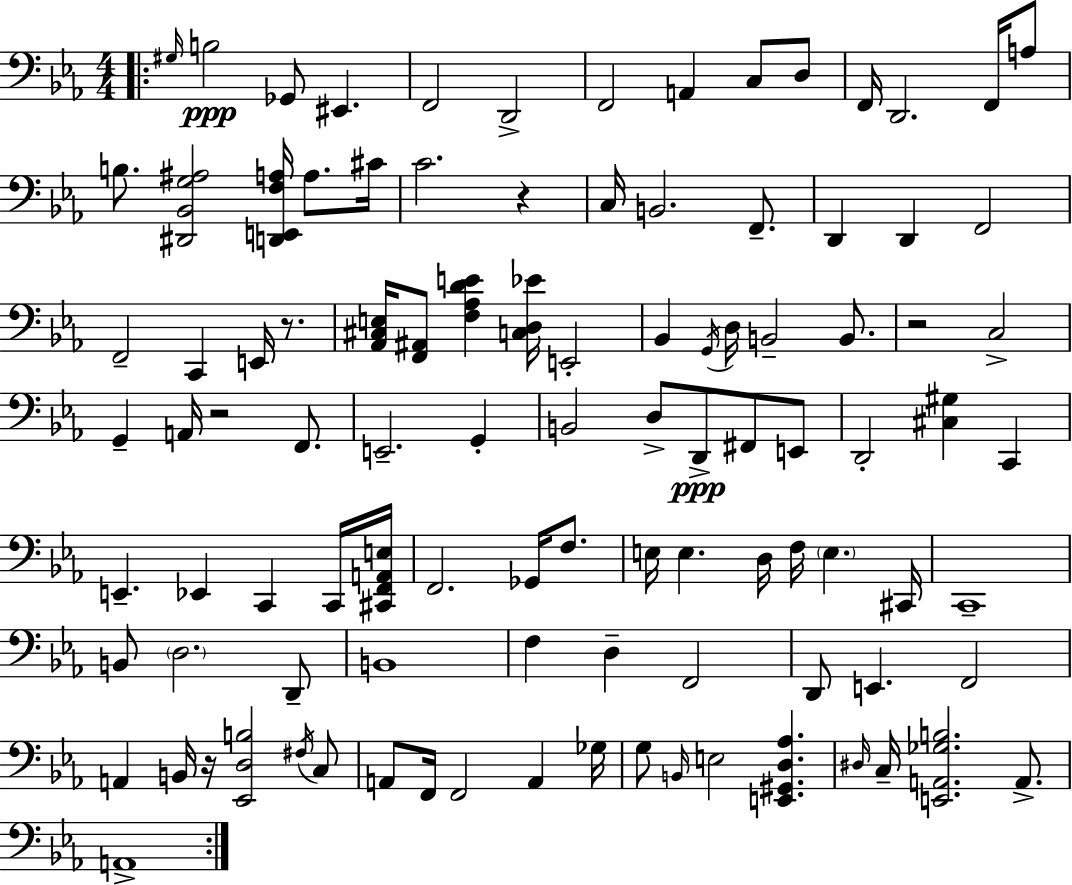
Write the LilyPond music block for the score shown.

{
  \clef bass
  \numericTimeSignature
  \time 4/4
  \key ees \major
  \repeat volta 2 { \bar ".|:" \grace { gis16 }\ppp b2 ges,8 eis,4. | f,2 d,2-> | f,2 a,4 c8 d8 | f,16 d,2. f,16 a8 | \break b8. <dis, bes, g ais>2 <d, e, f a>16 a8. cis'16 | c'2. r4 | c16 b,2. f,8.-- | d,4 d,4 f,2 | \break f,2-- c,4 e,16 r8. | <aes, cis e>16 <f, ais,>8 <f aes d' e'>4 <c d ees'>16 e,2-. | bes,4 \acciaccatura { g,16 } d16 b,2-- b,8. | r2 c2-> | \break g,4-- a,16 r2 f,8. | e,2.-- g,4-. | b,2 d8-> d,8->\ppp fis,8 e,8 | d,2-. <cis gis>4 c,4 | \break e,4.-- ees,4 c,4 c,16 <cis, f, a, e>16 | f,2. ges,16 f8. | e16 e4. d16 f16 \parenthesize e4. cis,16 | c,1-- | \break b,8 \parenthesize d2. d,8-- | b,1 | f4 d4-- f,2 | d,8 e,4. f,2 | \break a,4 b,16 r16 <ees, d b>2 \acciaccatura { fis16 } c8 | a,8 f,16 f,2 a,4 ges16 | g8 \grace { b,16 } e2 <e, gis, d aes>4. | \grace { dis16 } c16-- <e, a, ges b>2. a,8.-> | \break a,1-> | }
}